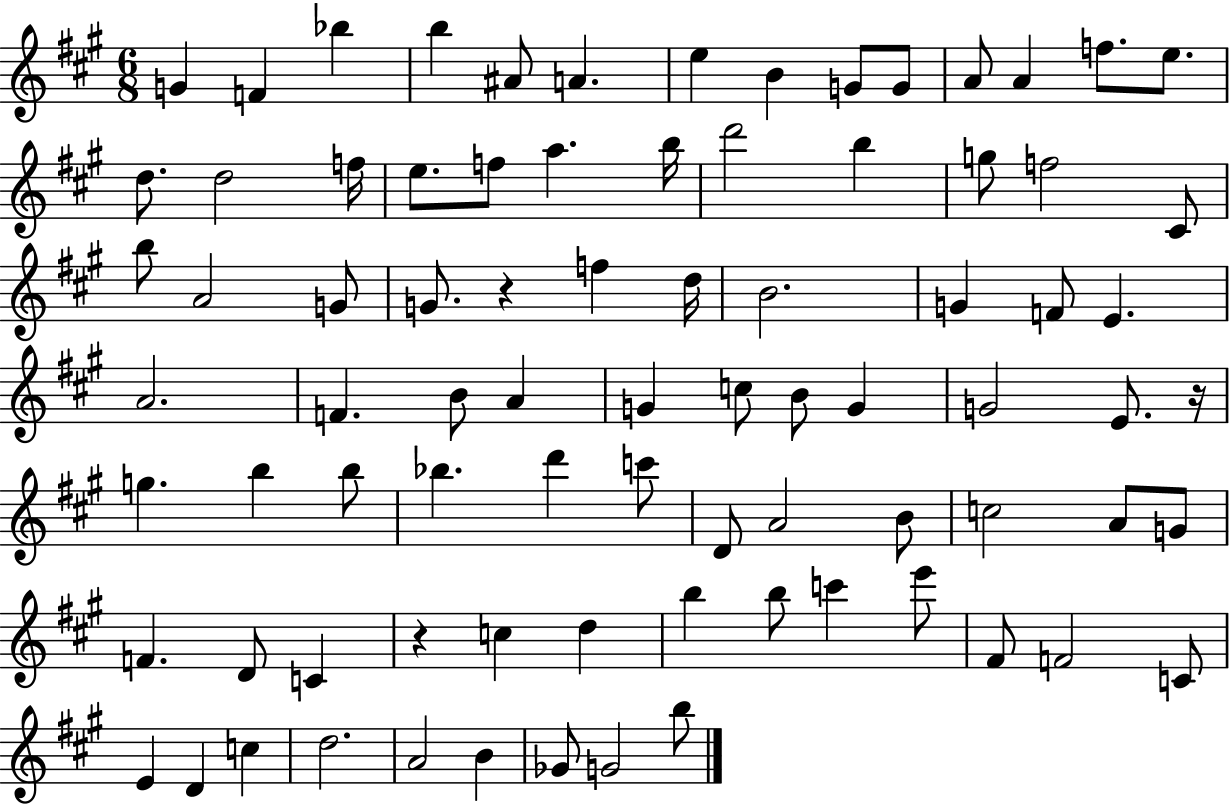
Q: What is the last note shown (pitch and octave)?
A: B5